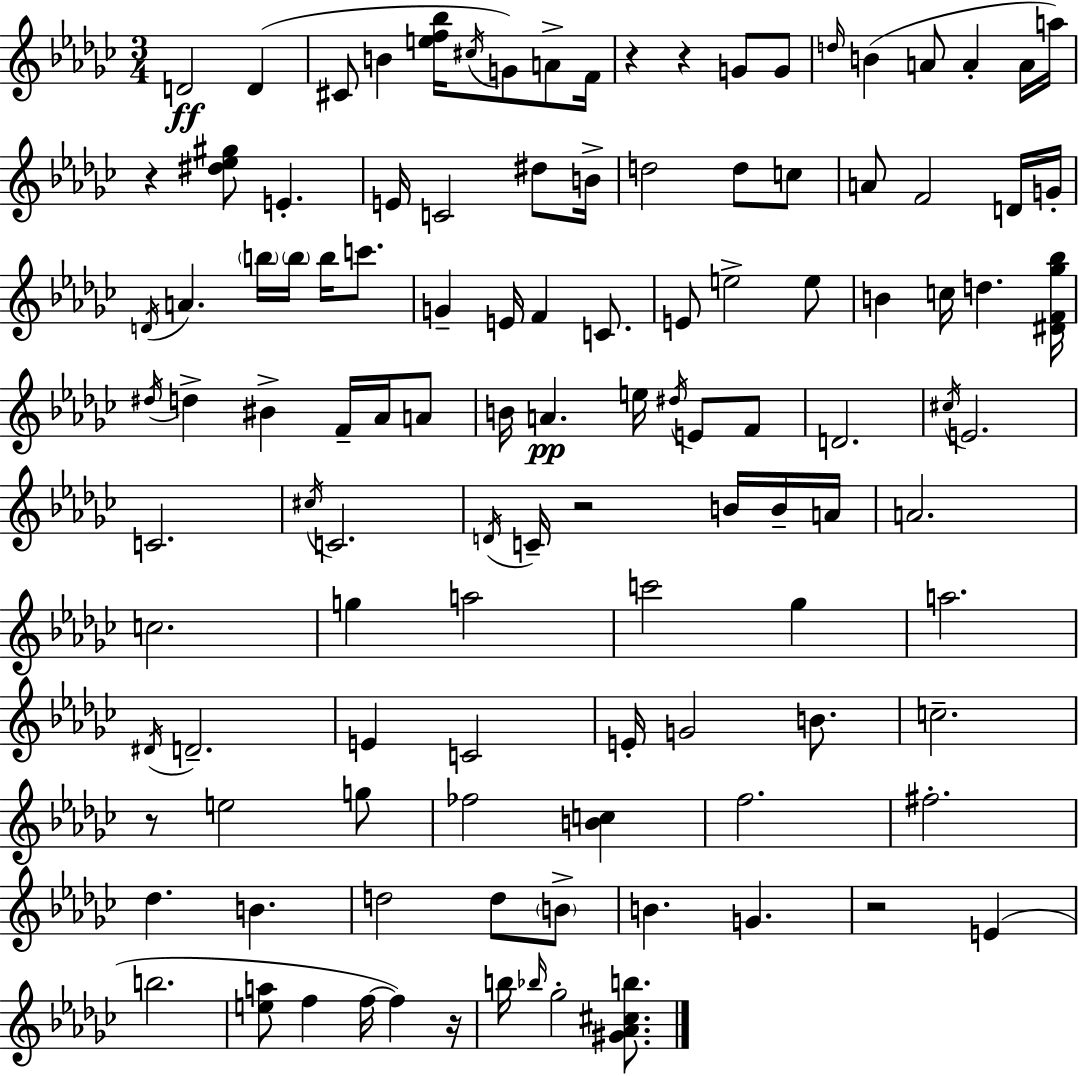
{
  \clef treble
  \numericTimeSignature
  \time 3/4
  \key ees \minor
  d'2\ff d'4( | cis'8 b'4 <e'' f'' bes''>16 \acciaccatura { cis''16 }) g'8 a'8-> f'16 | r4 r4 g'8 g'8 | \grace { d''16 }( b'4 a'8 a'4-. a'16 a''16) | \break r4 <dis'' ees'' gis''>8 e'4.-. | e'16 c'2 dis''8 b'16-> | d''2 d''8 c''8 | a'8 f'2 d'16 g'16-. | \break \acciaccatura { d'16 } a'4. \parenthesize b''16 \parenthesize b''16 b''16 c'''8. | g'4-- e'16 f'4 c'8. | e'8 e''2-> e''8 | b'4 c''16 d''4. <dis' f' ges'' bes''>16 | \break \acciaccatura { dis''16 } d''4-> bis'4-> f'16-- aes'16 a'8 | b'16 a'4.\pp e''16 \acciaccatura { dis''16 } e'8 f'8 | d'2. | \acciaccatura { cis''16 } e'2. | \break c'2. | \acciaccatura { cis''16 } c'2. | \acciaccatura { d'16 } c'16-- r2 b'16 b'16-- a'16 | a'2. | \break c''2. | g''4 a''2 | c'''2 ges''4 | a''2. | \break \acciaccatura { dis'16 } d'2.-- | e'4 c'2 | e'16-. g'2 b'8. | c''2.-- | \break r8 e''2 g''8 | fes''2 <b' c''>4 | f''2. | fis''2.-. | \break des''4. b'4. | d''2 d''8 \parenthesize b'8-> | b'4. g'4. | r2 e'4( | \break b''2. | <e'' a''>8 f''4 f''16~ f''4) r16 | b''16 \grace { bes''16 } ges''2-. <gis' aes' cis'' b''>8. | \bar "|."
}